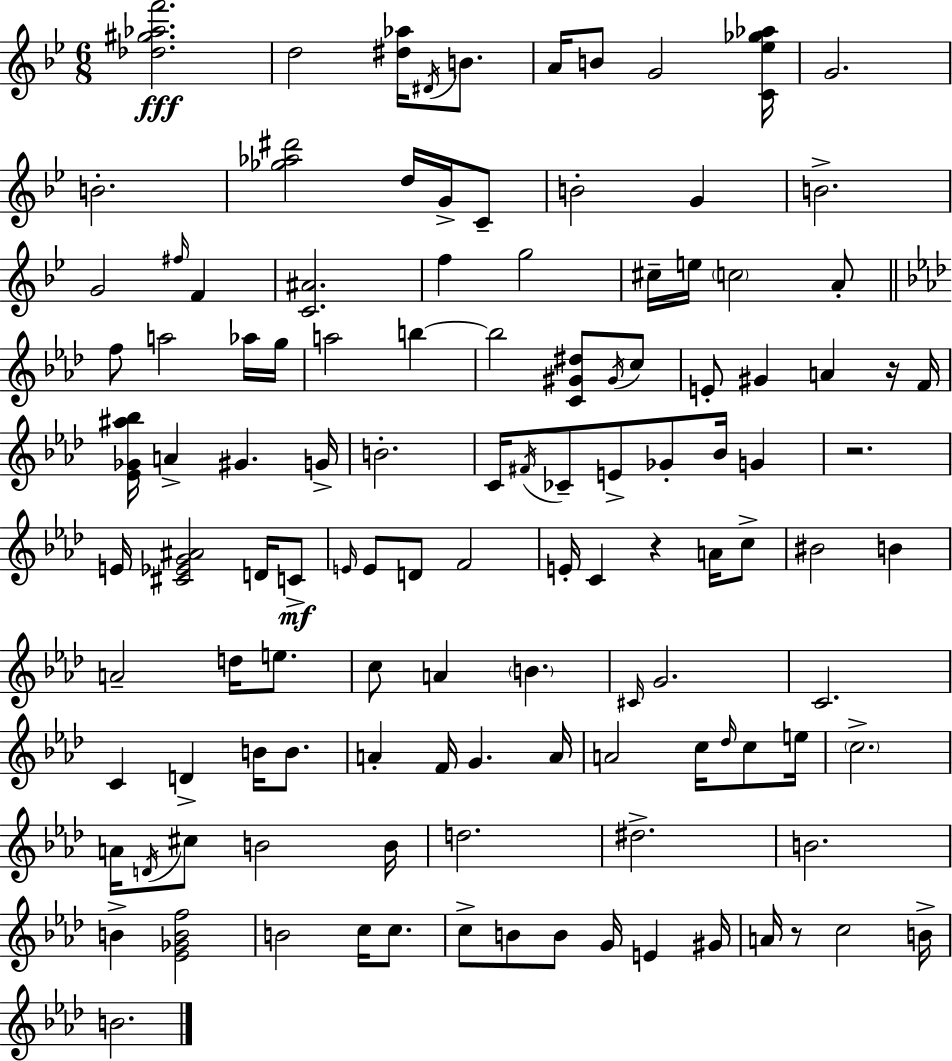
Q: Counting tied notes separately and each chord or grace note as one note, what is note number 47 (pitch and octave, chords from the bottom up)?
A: B4